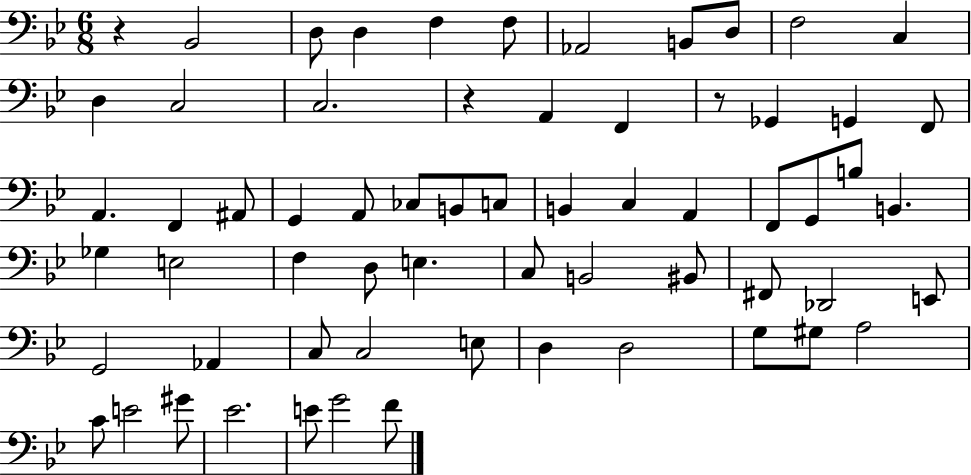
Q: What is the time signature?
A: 6/8